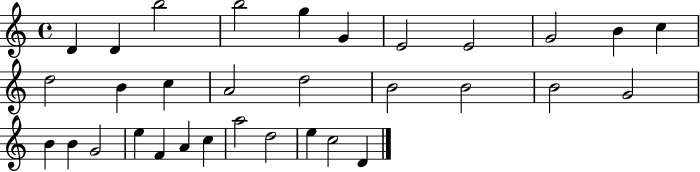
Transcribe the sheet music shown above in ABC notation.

X:1
T:
M:C
L:1/8
K:C
D2 D2 b4 | b4 g2 G2 | E4 E4 | G4 B2 c2 |
d4 B2 c2 | A4 d4 | B4 B4 | B4 G4 |
B2 B2 G4 | e2 F2 A2 c2 | a4 d4 | e2 c4 D2 |]